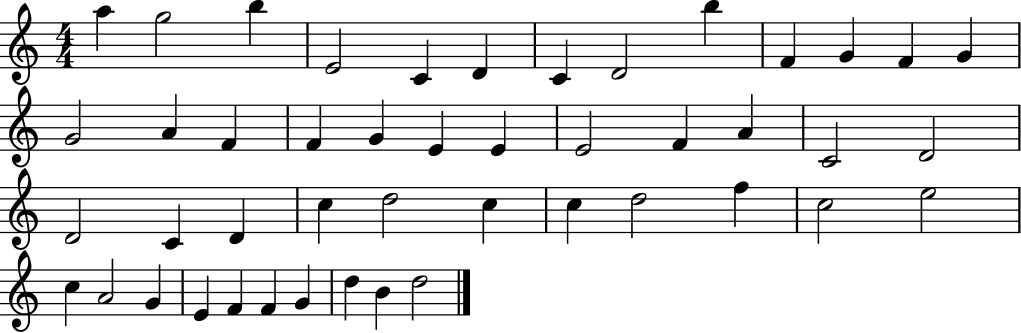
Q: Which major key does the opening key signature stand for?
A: C major